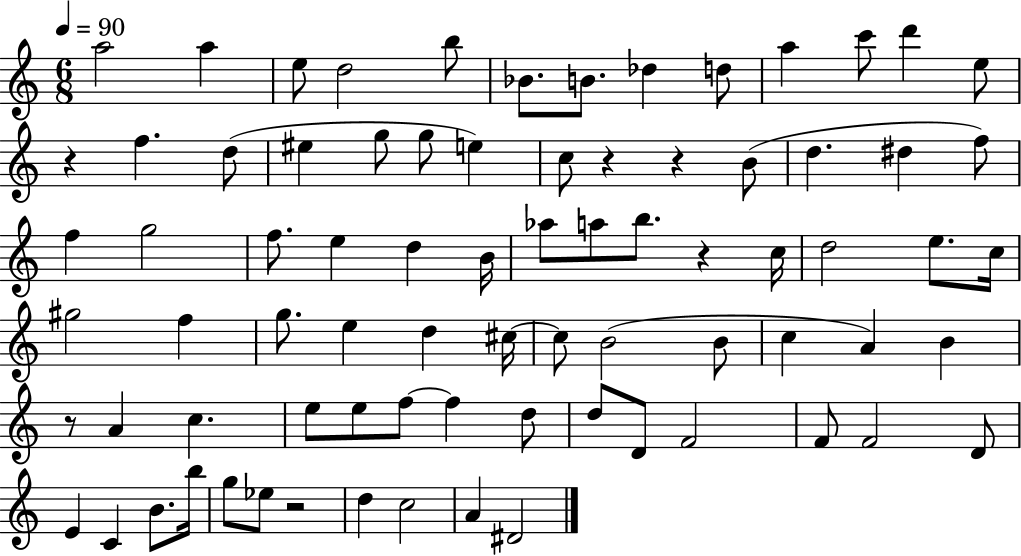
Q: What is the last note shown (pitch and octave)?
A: D#4